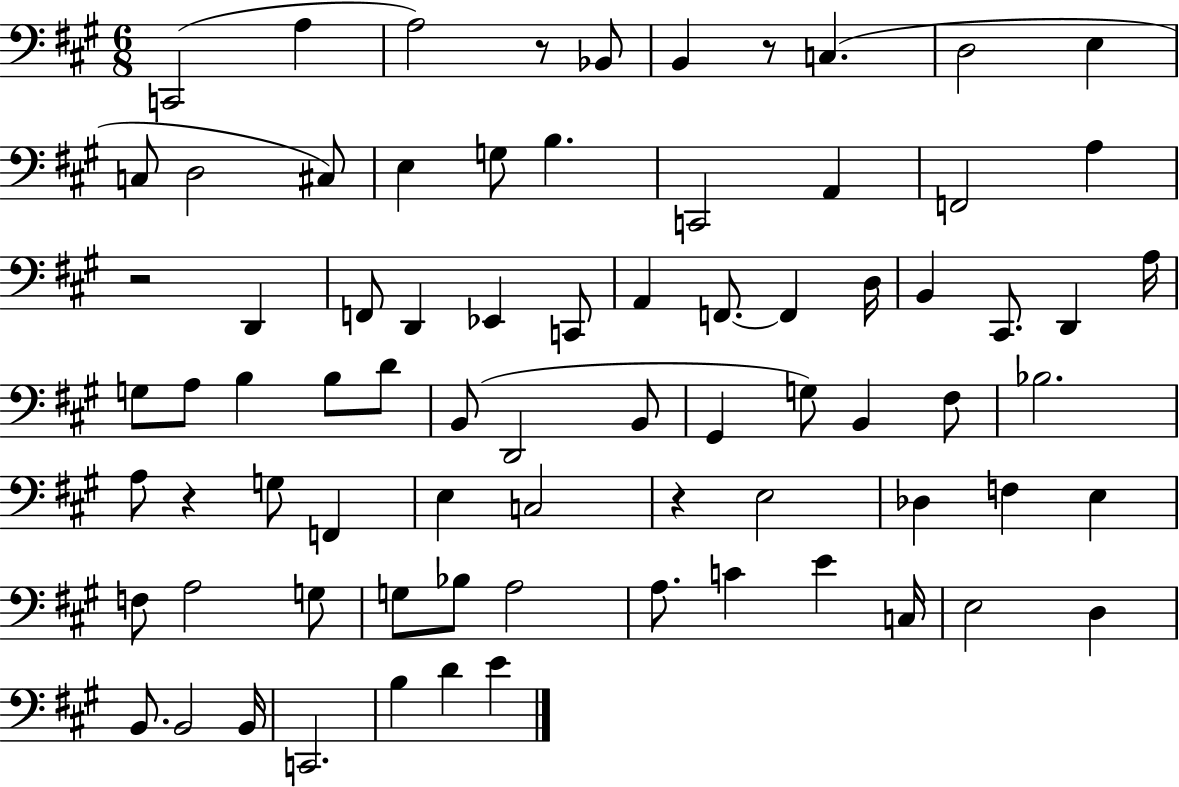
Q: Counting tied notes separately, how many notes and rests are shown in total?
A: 77